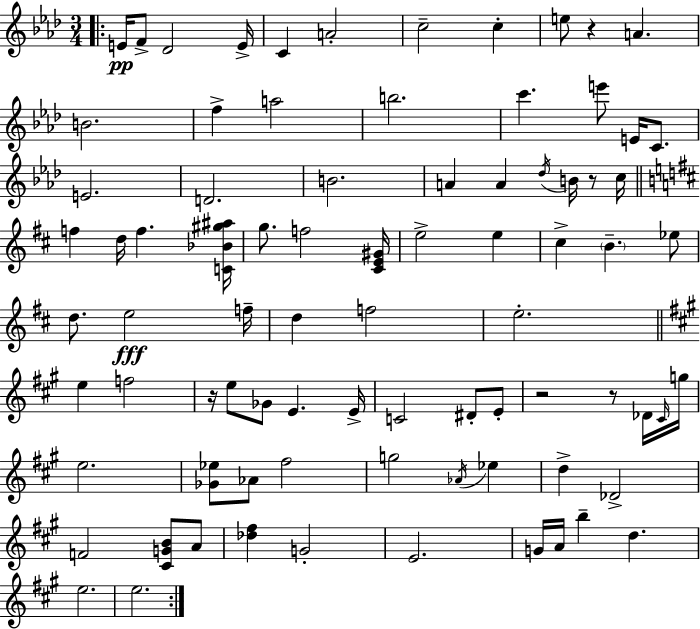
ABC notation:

X:1
T:
M:3/4
L:1/8
K:Fm
|: !pp!=E/2 !accent!F D4 !accent!=E/2 | C2 .=A4 | !tenuto!c4 .c2 | =e z2 =A3 |
=B6 | !accent!f2 =a4 | =b6 | c'3 =e' =E/2 C3/2 |
=E6 | =D6 | =B6 | =A2 =A2 {/d/2} =B/2 z c/2 ||
K:Bm
=f2 d/2 =f3 [=C_B^g^a]/2 | g3/2 =f4 [CE^G]/2 | !accent!e4 e2 | !accent!c2 !tenuto!B3 _e |
d3/2 !fff!e4 !tenuto!=f/2 | d2 =f4 | .e6 ||
K:A
e2 =f4 | z/2 e _G E3 !accent!E/2 | =C4 .^D .E | z4 z _D/2 {C/2} =g/2 |
e6 | [_G_e] _A f4 | =g4 {/_A/2} _e2 | !accent!d2 !accent!_D4 |
=F4 [C=GB] A | [_df]2 .=G4 | E6 | =G/2 A/2 !tenuto!b2 d3 |
e6 | e6 :|